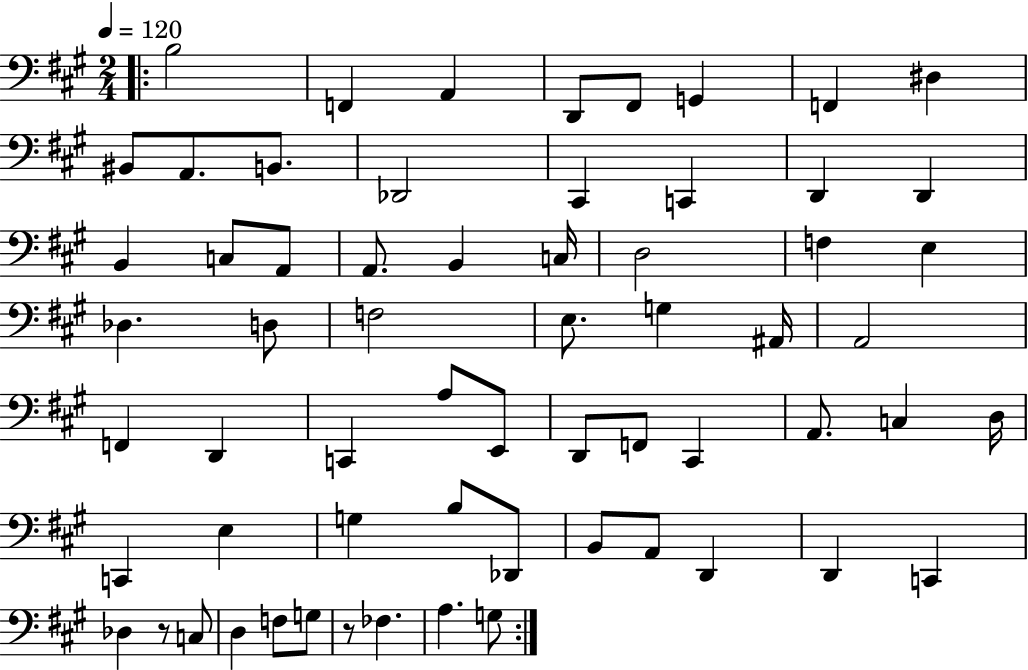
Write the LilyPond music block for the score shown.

{
  \clef bass
  \numericTimeSignature
  \time 2/4
  \key a \major
  \tempo 4 = 120
  \repeat volta 2 { \bar ".|:" b2 | f,4 a,4 | d,8 fis,8 g,4 | f,4 dis4 | \break bis,8 a,8. b,8. | des,2 | cis,4 c,4 | d,4 d,4 | \break b,4 c8 a,8 | a,8. b,4 c16 | d2 | f4 e4 | \break des4. d8 | f2 | e8. g4 ais,16 | a,2 | \break f,4 d,4 | c,4 a8 e,8 | d,8 f,8 cis,4 | a,8. c4 d16 | \break c,4 e4 | g4 b8 des,8 | b,8 a,8 d,4 | d,4 c,4 | \break des4 r8 c8 | d4 f8 g8 | r8 fes4. | a4. g8 | \break }
}